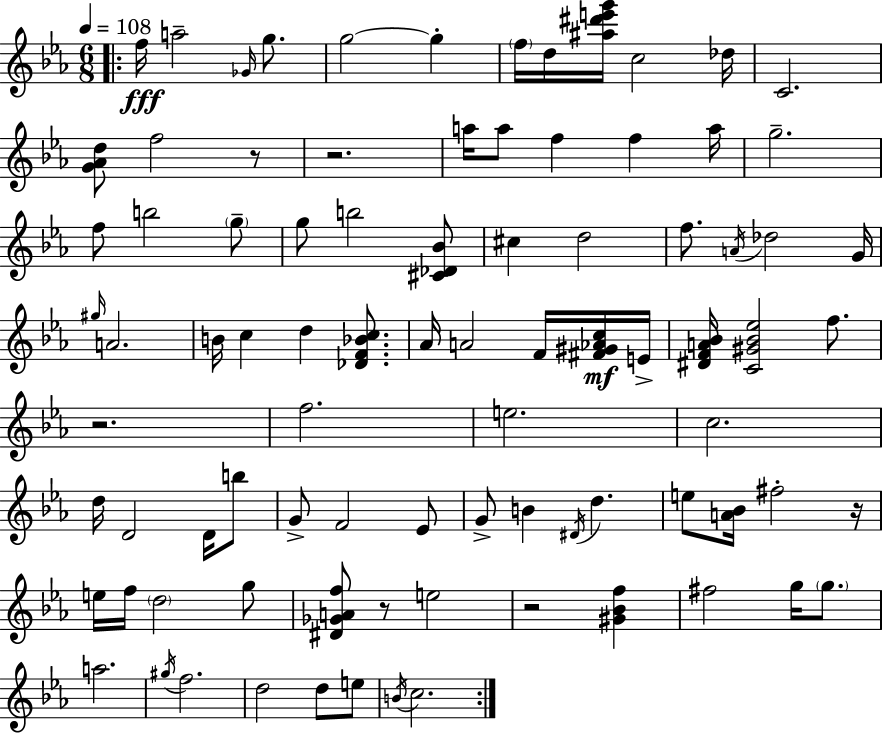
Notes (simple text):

F5/s A5/h {Gb4/s} G5/e. G5/h G5/q F5/s D5/s [A#5,D#6,E6,G6]/s C5/h Db5/s C4/h. [G4,Ab4,D5]/e F5/h R/e R/h. A5/s A5/e F5/q F5/q A5/s G5/h. F5/e B5/h G5/e G5/e B5/h [C#4,Db4,Bb4]/e C#5/q D5/h F5/e. {A4/s} Db5/h G4/s {G#5/s} A4/h. B4/s C5/q D5/q [Db4,F4,Bb4,C5]/e. Ab4/s A4/h F4/s [F#4,G#4,Ab4,C5]/s E4/s [D#4,F4,A4,Bb4]/s [C4,G#4,Bb4,Eb5]/h F5/e. R/h. F5/h. E5/h. C5/h. D5/s D4/h D4/s B5/e G4/e F4/h Eb4/e G4/e B4/q {D#4/s} D5/q. E5/e [A4,Bb4]/s F#5/h R/s E5/s F5/s D5/h G5/e [D#4,Gb4,A4,F5]/e R/e E5/h R/h [G#4,Bb4,F5]/q F#5/h G5/s G5/e. A5/h. {G#5/s} F5/h. D5/h D5/e E5/e {B4/s} C5/h.